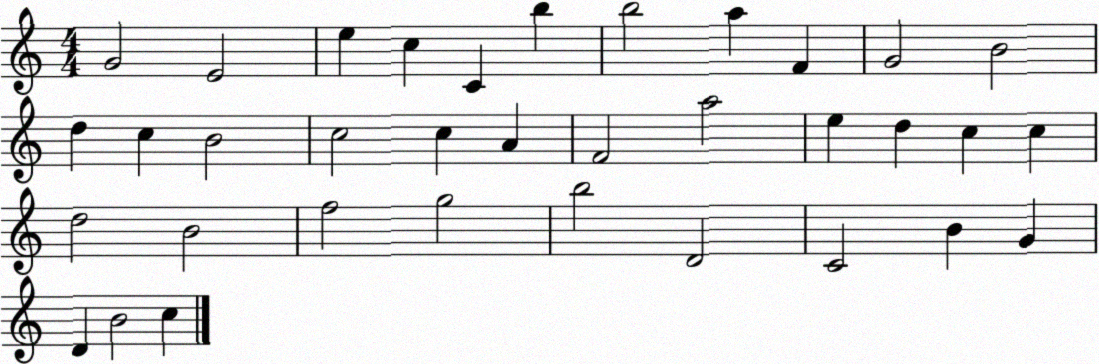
X:1
T:
M:4/4
L:1/8
K:C
G4 E4 | e2 c2 C2 b2 | b4 a2 F2 | G4 B4 |
d2 c2 B4 | c4 c2 A2 | F4 a4 | e2 d2 c2 c2 |
d4 B4 | f4 g4 | b4 D4 | C4 B2 G2 |
D2 B4 c2 |]